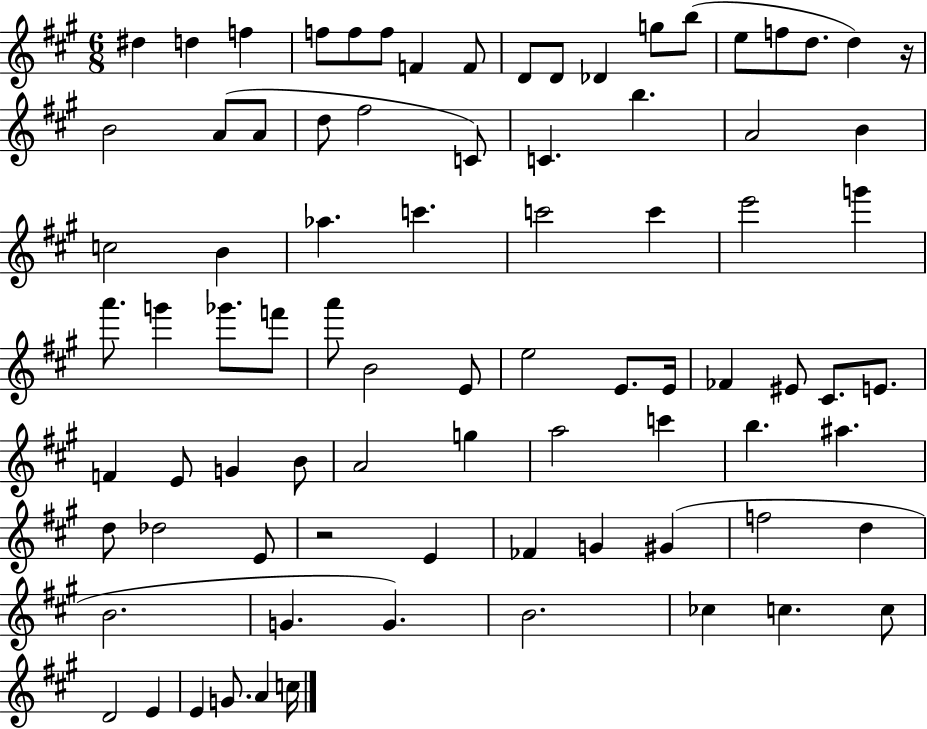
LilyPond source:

{
  \clef treble
  \numericTimeSignature
  \time 6/8
  \key a \major
  dis''4 d''4 f''4 | f''8 f''8 f''8 f'4 f'8 | d'8 d'8 des'4 g''8 b''8( | e''8 f''8 d''8. d''4) r16 | \break b'2 a'8( a'8 | d''8 fis''2 c'8) | c'4. b''4. | a'2 b'4 | \break c''2 b'4 | aes''4. c'''4. | c'''2 c'''4 | e'''2 g'''4 | \break a'''8. g'''4 ges'''8. f'''8 | a'''8 b'2 e'8 | e''2 e'8. e'16 | fes'4 eis'8 cis'8. e'8. | \break f'4 e'8 g'4 b'8 | a'2 g''4 | a''2 c'''4 | b''4. ais''4. | \break d''8 des''2 e'8 | r2 e'4 | fes'4 g'4 gis'4( | f''2 d''4 | \break b'2. | g'4. g'4.) | b'2. | ces''4 c''4. c''8 | \break d'2 e'4 | e'4 g'8. a'4 c''16 | \bar "|."
}